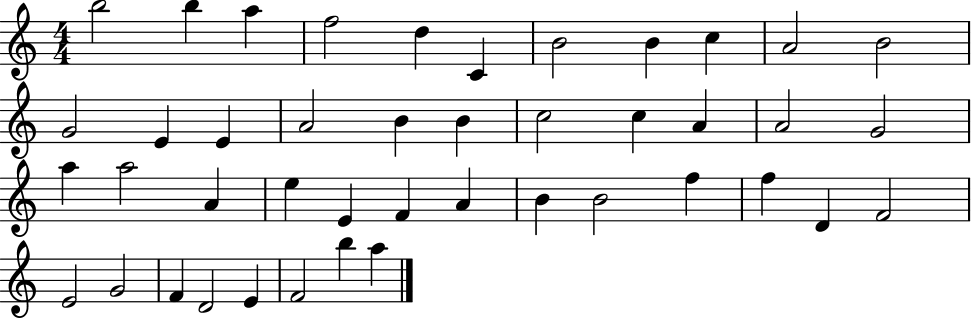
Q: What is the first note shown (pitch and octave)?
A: B5